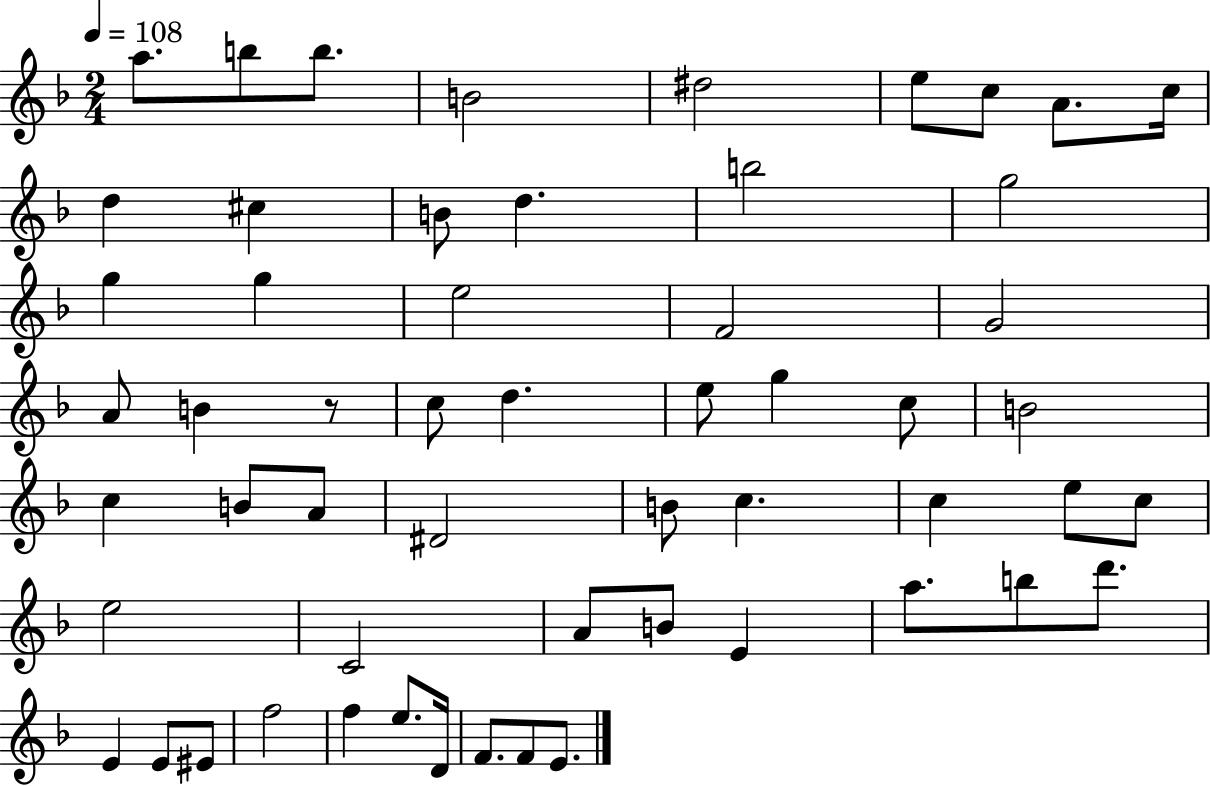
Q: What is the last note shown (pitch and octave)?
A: E4